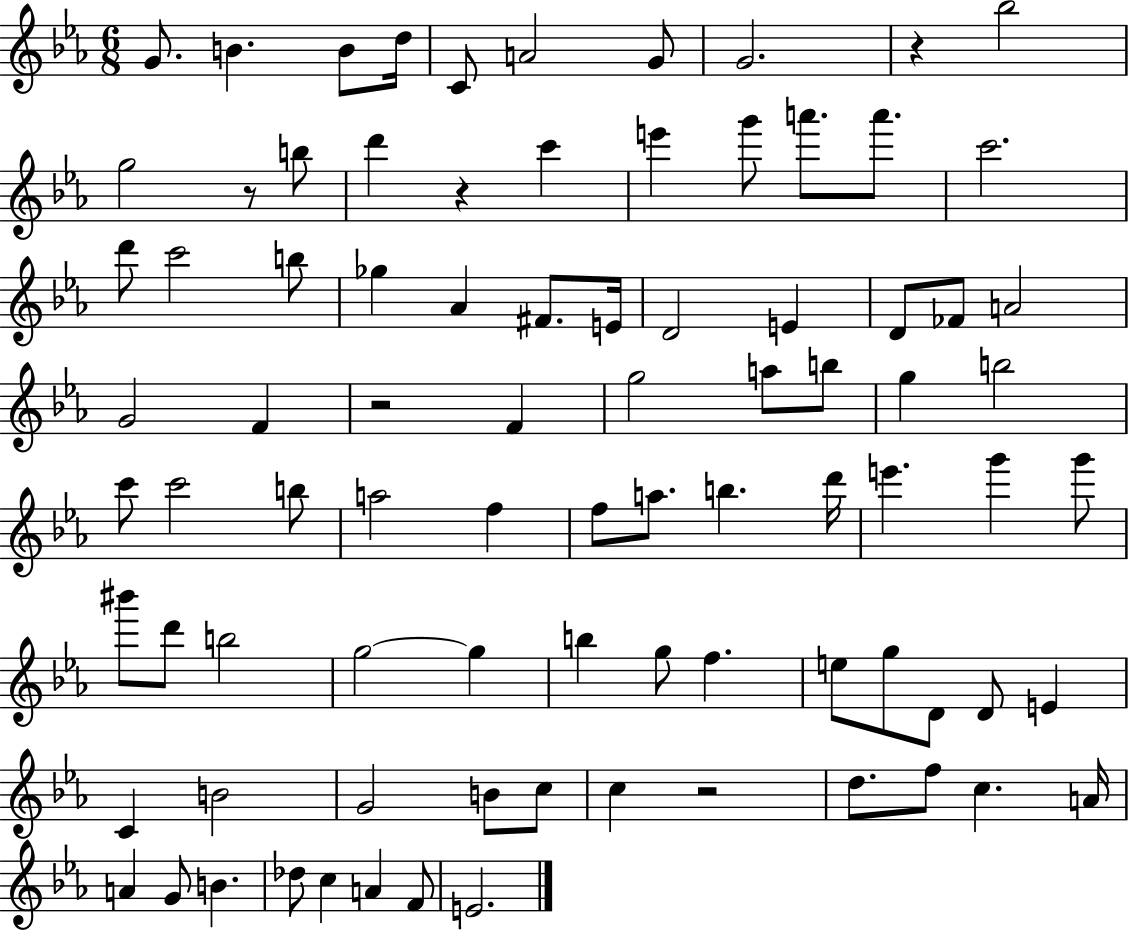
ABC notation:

X:1
T:
M:6/8
L:1/8
K:Eb
G3/2 =B3 =B d/2 | C =A4 G | G6 | z2 b4 |
g4 z =b | d'2 z2 c'2 | =e'2 g' =a'3/2 =a'3/2 | c'6 |
d' c'4 =b | _g2 A2 ^F3/2 =E/2 | D4 =E2 | D _F =A4 |
G4 F2 | z4 F2 | g4 =a =b | g2 =b4 |
c' c'4 =b | =a4 f2 | f =a3/2 =b3 d'/2 | =e'3 g'2 g' |
^b' d' =b4 | g4- g2 | =b2 g f3 | =e g D D =E2 |
C2 =B4 | G4 =B c | c2 z4 | d3/2 f c3 =A/2 |
=A2 G =B3 | _d c2 =A2 F | =E6 |]